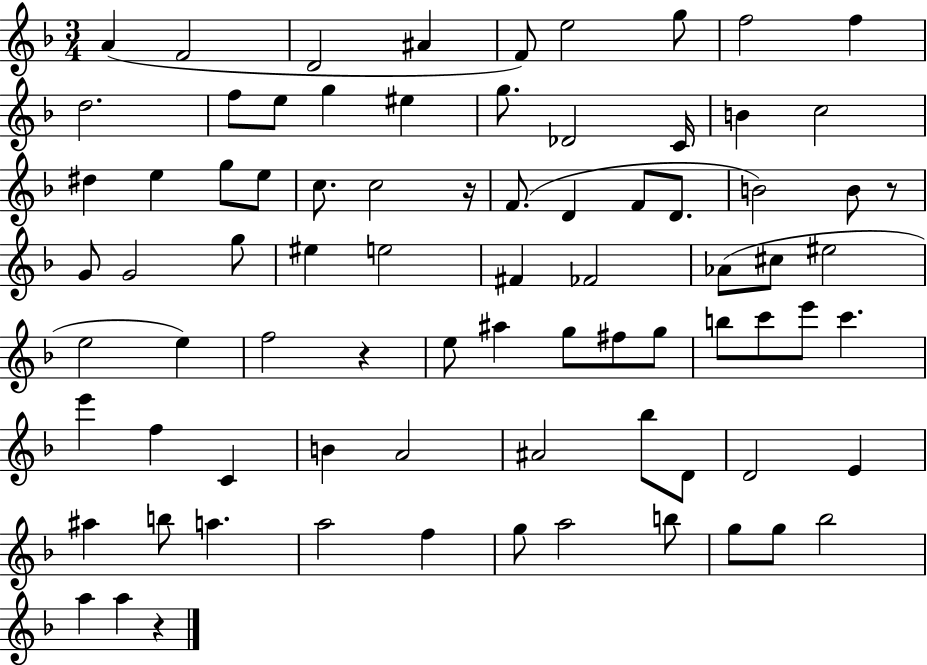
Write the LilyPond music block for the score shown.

{
  \clef treble
  \numericTimeSignature
  \time 3/4
  \key f \major
  a'4( f'2 | d'2 ais'4 | f'8) e''2 g''8 | f''2 f''4 | \break d''2. | f''8 e''8 g''4 eis''4 | g''8. des'2 c'16 | b'4 c''2 | \break dis''4 e''4 g''8 e''8 | c''8. c''2 r16 | f'8.( d'4 f'8 d'8. | b'2) b'8 r8 | \break g'8 g'2 g''8 | eis''4 e''2 | fis'4 fes'2 | aes'8( cis''8 eis''2 | \break e''2 e''4) | f''2 r4 | e''8 ais''4 g''8 fis''8 g''8 | b''8 c'''8 e'''8 c'''4. | \break e'''4 f''4 c'4 | b'4 a'2 | ais'2 bes''8 d'8 | d'2 e'4 | \break ais''4 b''8 a''4. | a''2 f''4 | g''8 a''2 b''8 | g''8 g''8 bes''2 | \break a''4 a''4 r4 | \bar "|."
}